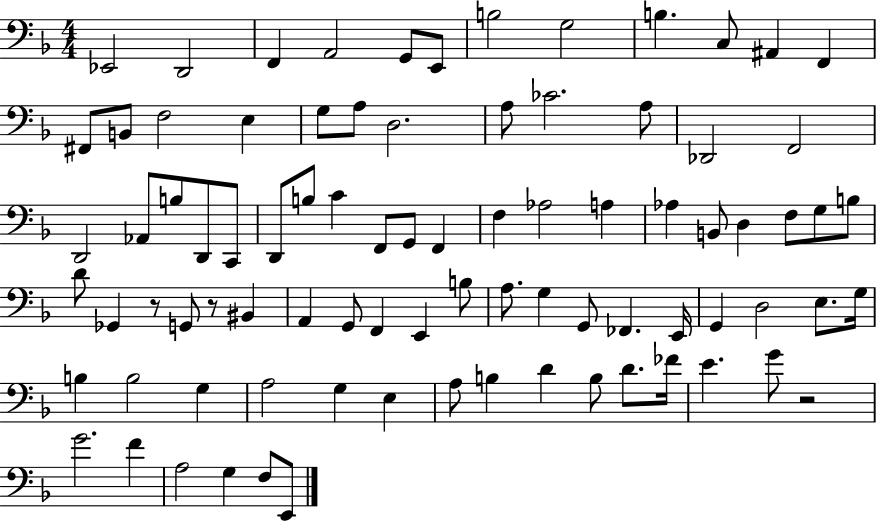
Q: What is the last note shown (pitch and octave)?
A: E2